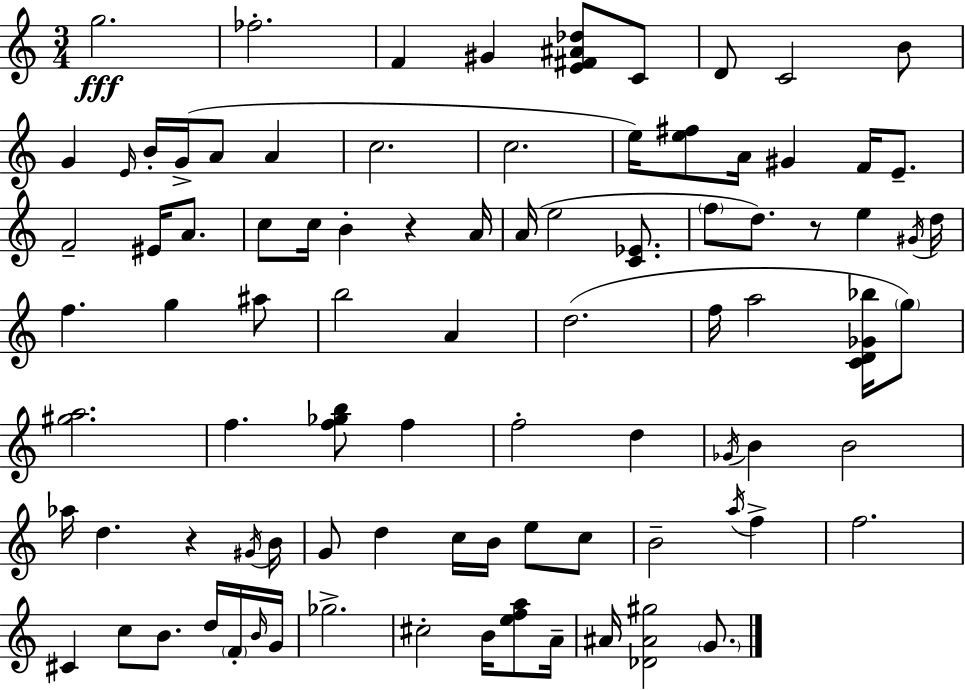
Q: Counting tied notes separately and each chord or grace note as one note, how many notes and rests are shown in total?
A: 89